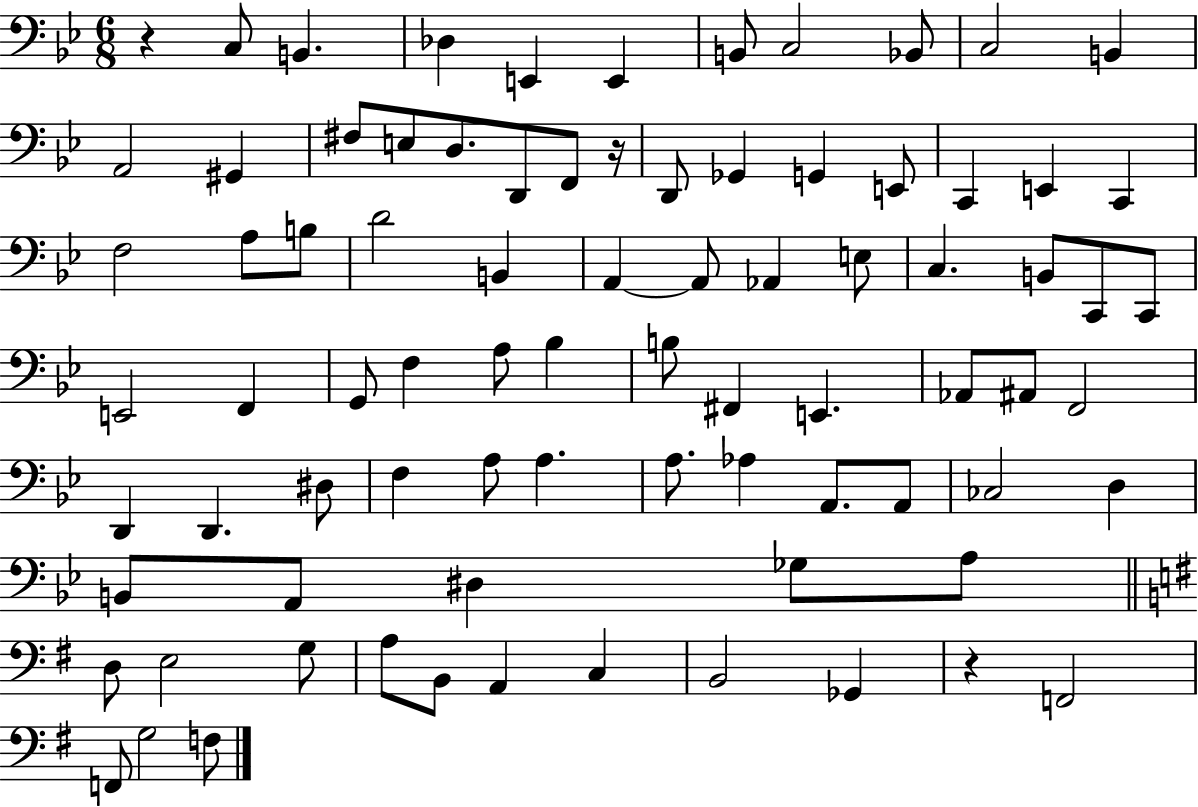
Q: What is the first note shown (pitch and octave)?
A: C3